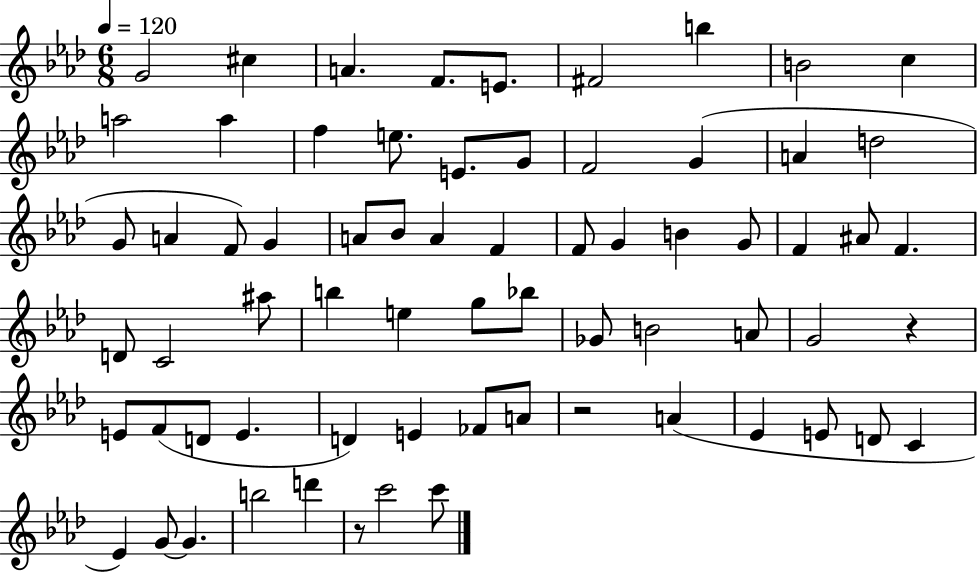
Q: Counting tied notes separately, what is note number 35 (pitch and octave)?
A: D4